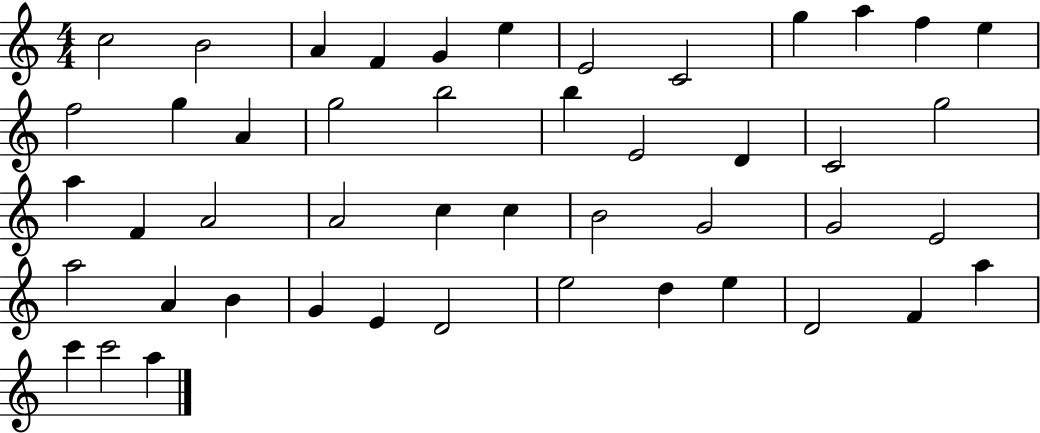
{
  \clef treble
  \numericTimeSignature
  \time 4/4
  \key c \major
  c''2 b'2 | a'4 f'4 g'4 e''4 | e'2 c'2 | g''4 a''4 f''4 e''4 | \break f''2 g''4 a'4 | g''2 b''2 | b''4 e'2 d'4 | c'2 g''2 | \break a''4 f'4 a'2 | a'2 c''4 c''4 | b'2 g'2 | g'2 e'2 | \break a''2 a'4 b'4 | g'4 e'4 d'2 | e''2 d''4 e''4 | d'2 f'4 a''4 | \break c'''4 c'''2 a''4 | \bar "|."
}